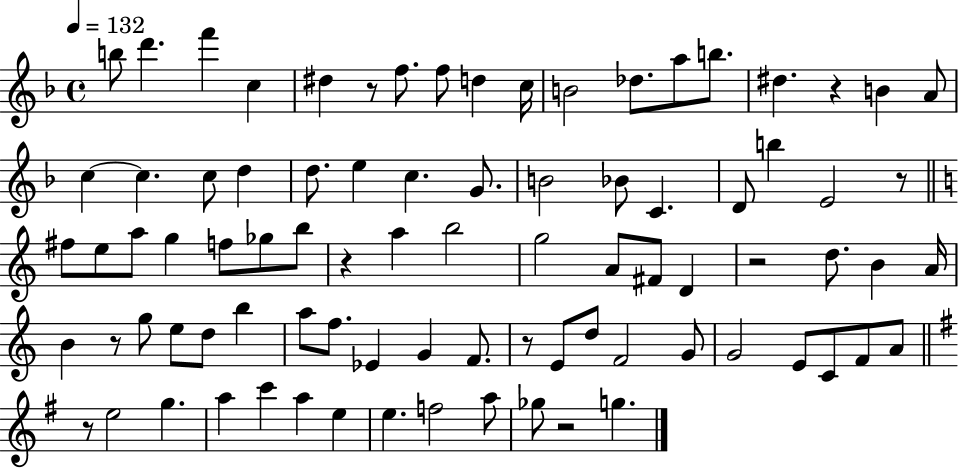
B5/e D6/q. F6/q C5/q D#5/q R/e F5/e. F5/e D5/q C5/s B4/h Db5/e. A5/e B5/e. D#5/q. R/q B4/q A4/e C5/q C5/q. C5/e D5/q D5/e. E5/q C5/q. G4/e. B4/h Bb4/e C4/q. D4/e B5/q E4/h R/e F#5/e E5/e A5/e G5/q F5/e Gb5/e B5/e R/q A5/q B5/h G5/h A4/e F#4/e D4/q R/h D5/e. B4/q A4/s B4/q R/e G5/e E5/e D5/e B5/q A5/e F5/e. Eb4/q G4/q F4/e. R/e E4/e D5/e F4/h G4/e G4/h E4/e C4/e F4/e A4/e R/e E5/h G5/q. A5/q C6/q A5/q E5/q E5/q. F5/h A5/e Gb5/e R/h G5/q.